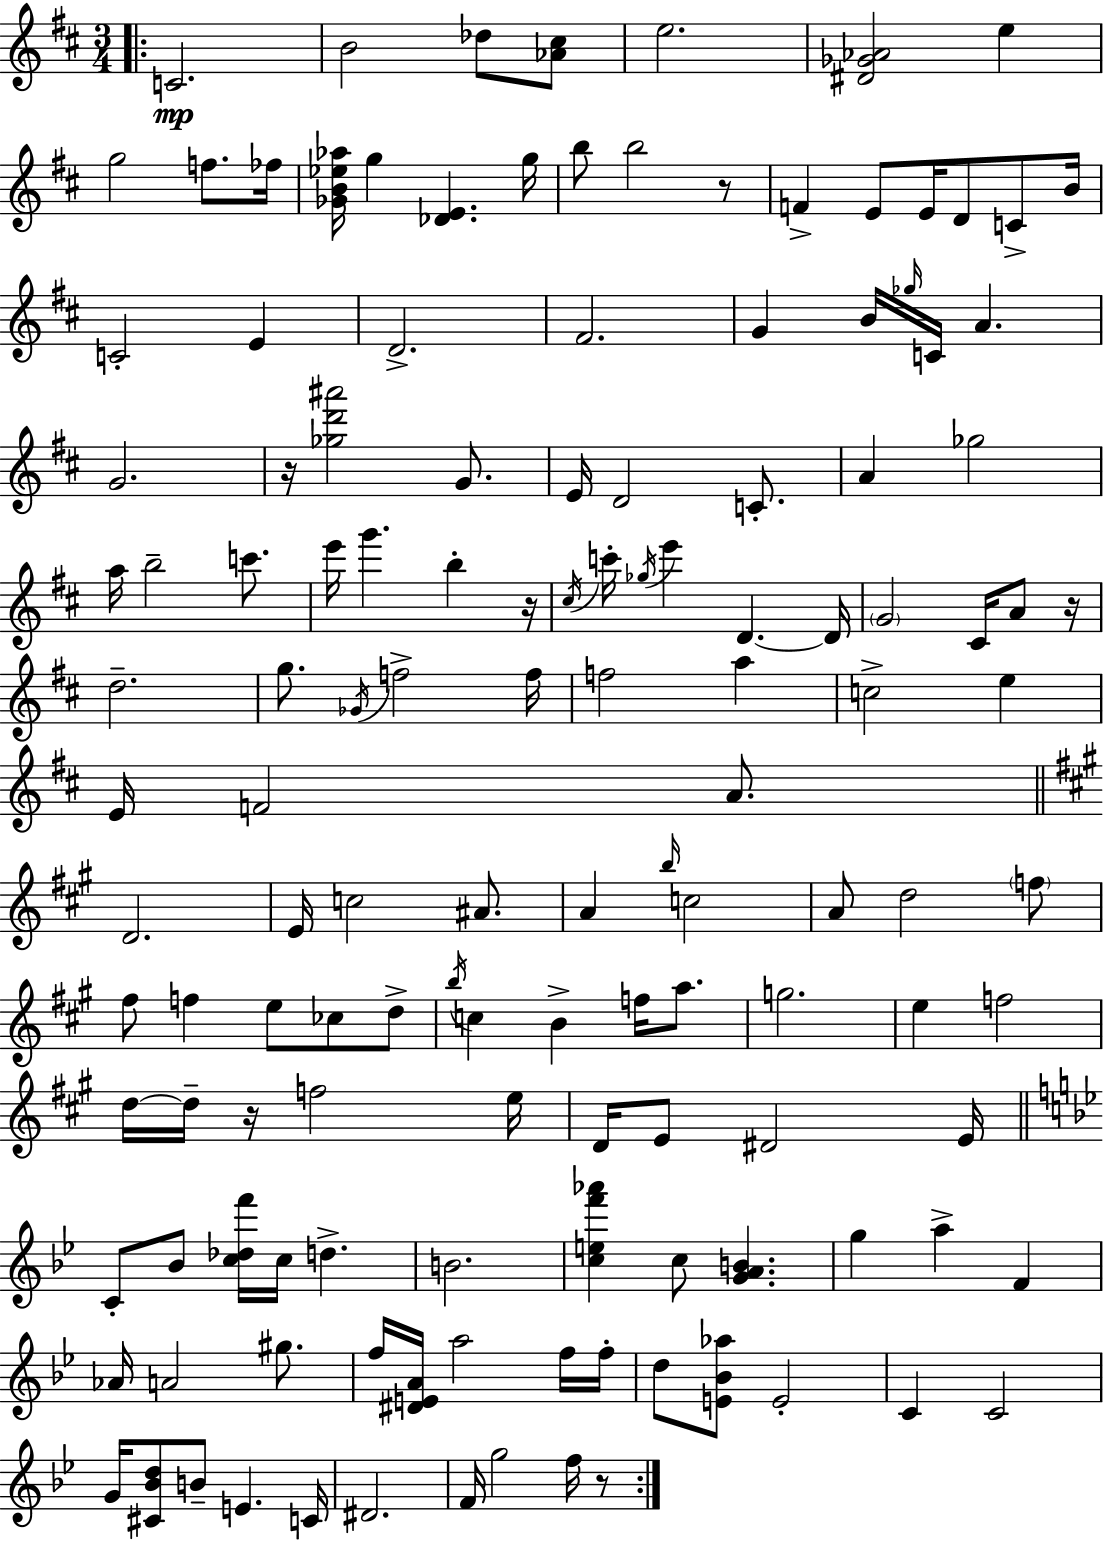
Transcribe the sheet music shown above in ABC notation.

X:1
T:
M:3/4
L:1/8
K:D
|: !mp!=C6 | B4 _d [_Ac] | e6 | [^D_G_A]4 e2 |
g4 =f3/2 _f/2 | [_GB_e_a]/2 =g2 [_D=E]3 =g/2 | b b4 z | !accent!=F2 E E/2 D !accent!=C B/2 |
.=C4 E2 | !accent!D6 | F6 | G2 B/2 {_g/2} =C/2 A3 |
G6 | z/2 [_gd'^a']4 =G3/2 | E/2 D4 .=C3/2 | A2 _g4 |
a/2 !tenuto!b4 =c'3/2 | e'/2 g'3 .b2 z/2 | {/c/2} .=c'/2 {/_g/2} e'2 D3- D/2 | G4 C/2 A z/2 |
!tenuto!d6 | g3/2 {/_G/2} !accent!=f4 =f/2 | =f4 a2 | !accent!=c4 e2 |
E/2 =F4 A3/2 ||
K:A
D6 | E/2 =c4 ^A3/2 | A2 {b/2} =c4 | A d4 =f |
f =f2 e _c !accent!d | {/b/2} =c2 !accent!B2 =f/2 a3/2 | =g6 | e2 =f4 |
d/2- !tenuto!d/2 z/2 =f4 e/2 | D/2 E ^D4 E/2 ||
K:Gm
.C B [c_df']/2 c/2 !accent!=d3 | =B6 | [c=ef'_a']2 c [G=A=B]3 | g2 !accent!a2 F2 |
_A/2 =A4 ^g3/2 | f/2 [^D=EA]/2 a4 f/2 .f/2 | d [=EB_a] .=E4 | C2 C4 |
G/2 [^CBd] !tenuto!=B =E3 =C/2 | ^D6 | F/2 g4 f/2 z :|